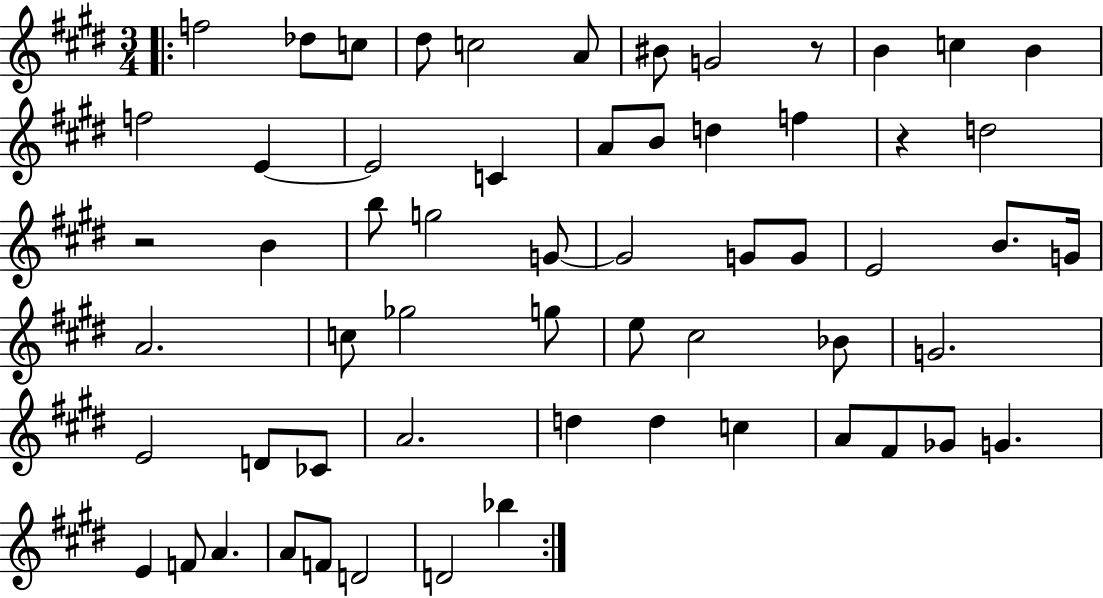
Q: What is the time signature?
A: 3/4